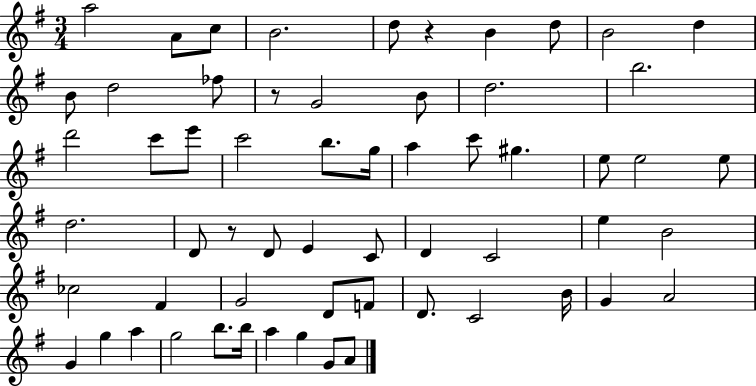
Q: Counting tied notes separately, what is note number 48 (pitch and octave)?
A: G4